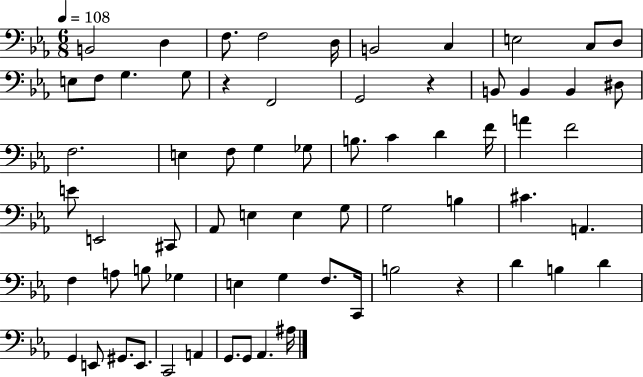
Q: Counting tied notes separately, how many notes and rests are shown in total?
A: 67